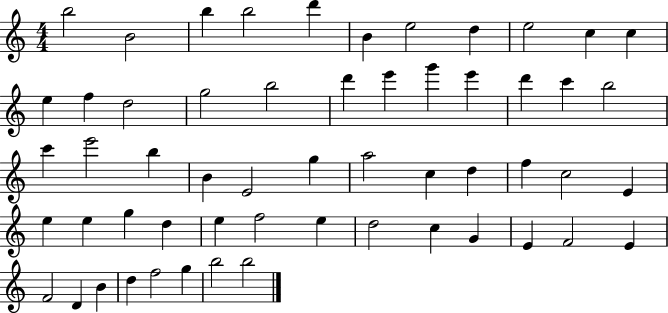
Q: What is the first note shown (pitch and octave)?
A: B5